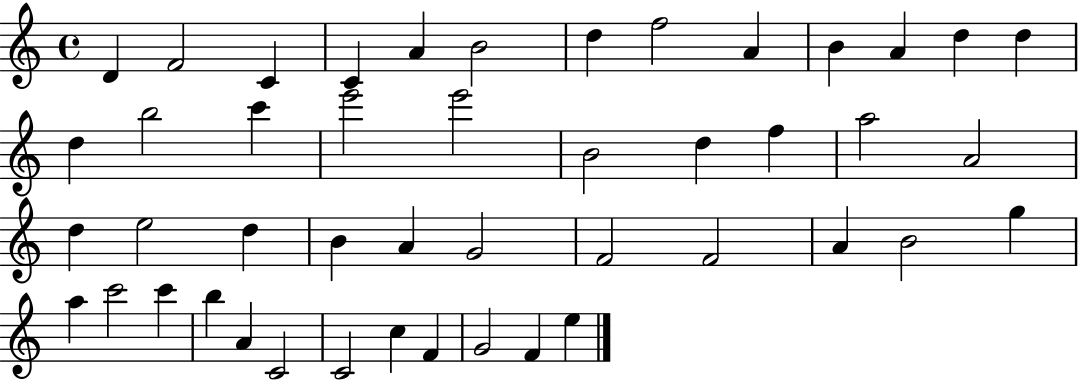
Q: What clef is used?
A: treble